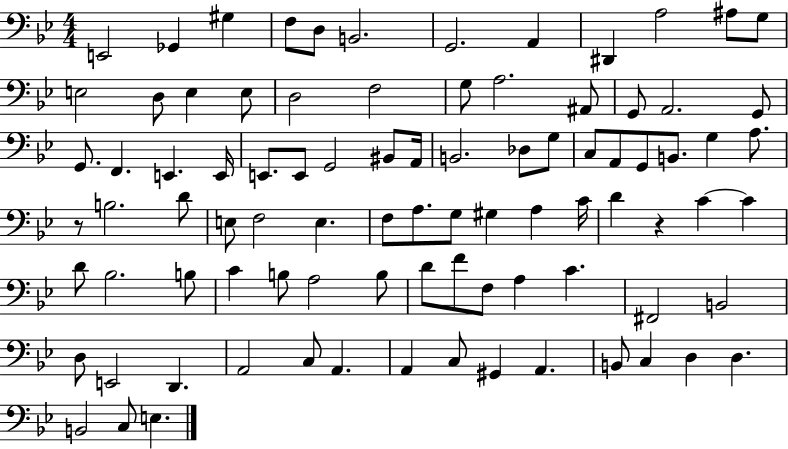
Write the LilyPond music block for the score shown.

{
  \clef bass
  \numericTimeSignature
  \time 4/4
  \key bes \major
  e,2 ges,4 gis4 | f8 d8 b,2. | g,2. a,4 | dis,4 a2 ais8 g8 | \break e2 d8 e4 e8 | d2 f2 | g8 a2. ais,8 | g,8 a,2. g,8 | \break g,8. f,4. e,4. e,16 | e,8. e,8 g,2 bis,8 a,16 | b,2. des8 g8 | c8 a,8 g,8 b,8. g4 a8. | \break r8 b2. d'8 | e8 f2 e4. | f8 a8. g8 gis4 a4 c'16 | d'4 r4 c'4~ c'4 | \break d'8 bes2. b8 | c'4 b8 a2 b8 | d'8 f'8 f8 a4 c'4. | fis,2 b,2 | \break d8 e,2 d,4. | a,2 c8 a,4. | a,4 c8 gis,4 a,4. | b,8 c4 d4 d4. | \break b,2 c8 e4. | \bar "|."
}